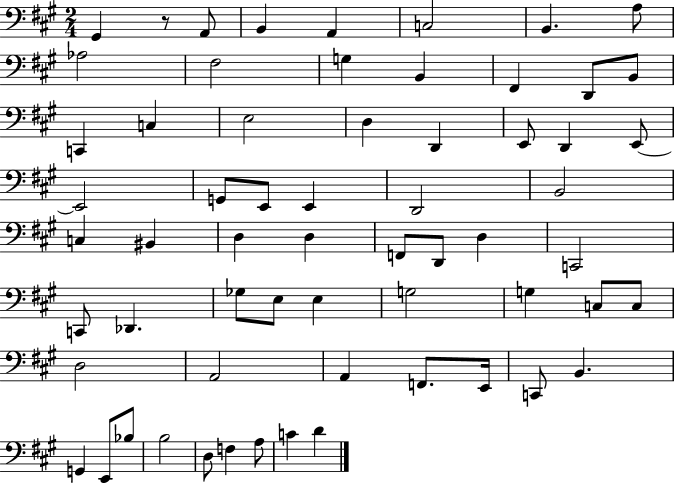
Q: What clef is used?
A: bass